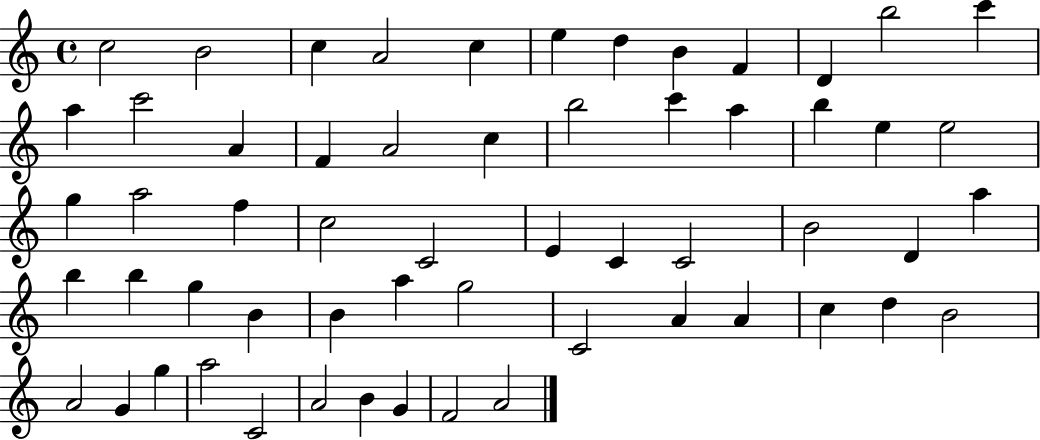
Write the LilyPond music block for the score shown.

{
  \clef treble
  \time 4/4
  \defaultTimeSignature
  \key c \major
  c''2 b'2 | c''4 a'2 c''4 | e''4 d''4 b'4 f'4 | d'4 b''2 c'''4 | \break a''4 c'''2 a'4 | f'4 a'2 c''4 | b''2 c'''4 a''4 | b''4 e''4 e''2 | \break g''4 a''2 f''4 | c''2 c'2 | e'4 c'4 c'2 | b'2 d'4 a''4 | \break b''4 b''4 g''4 b'4 | b'4 a''4 g''2 | c'2 a'4 a'4 | c''4 d''4 b'2 | \break a'2 g'4 g''4 | a''2 c'2 | a'2 b'4 g'4 | f'2 a'2 | \break \bar "|."
}